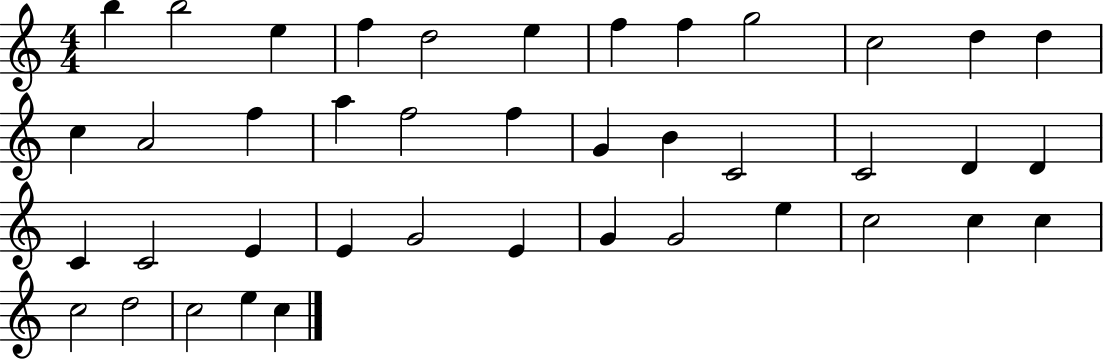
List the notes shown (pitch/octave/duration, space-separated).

B5/q B5/h E5/q F5/q D5/h E5/q F5/q F5/q G5/h C5/h D5/q D5/q C5/q A4/h F5/q A5/q F5/h F5/q G4/q B4/q C4/h C4/h D4/q D4/q C4/q C4/h E4/q E4/q G4/h E4/q G4/q G4/h E5/q C5/h C5/q C5/q C5/h D5/h C5/h E5/q C5/q